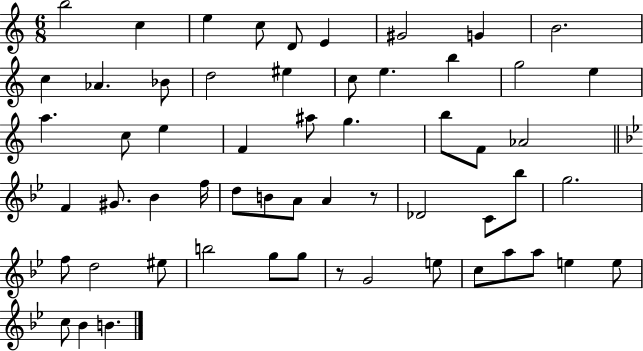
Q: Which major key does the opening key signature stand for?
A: C major